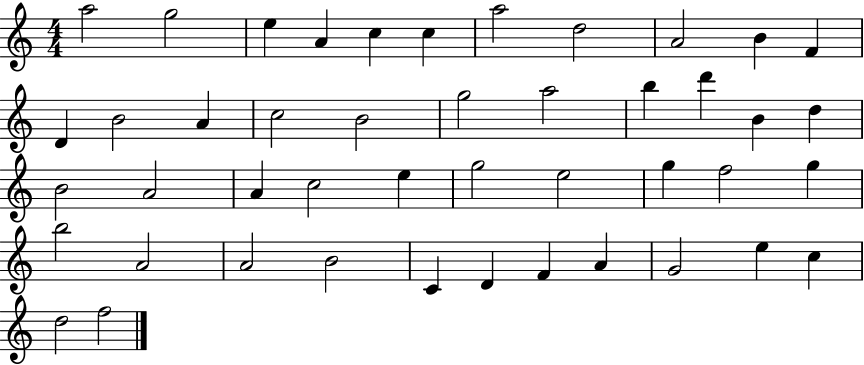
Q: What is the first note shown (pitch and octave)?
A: A5